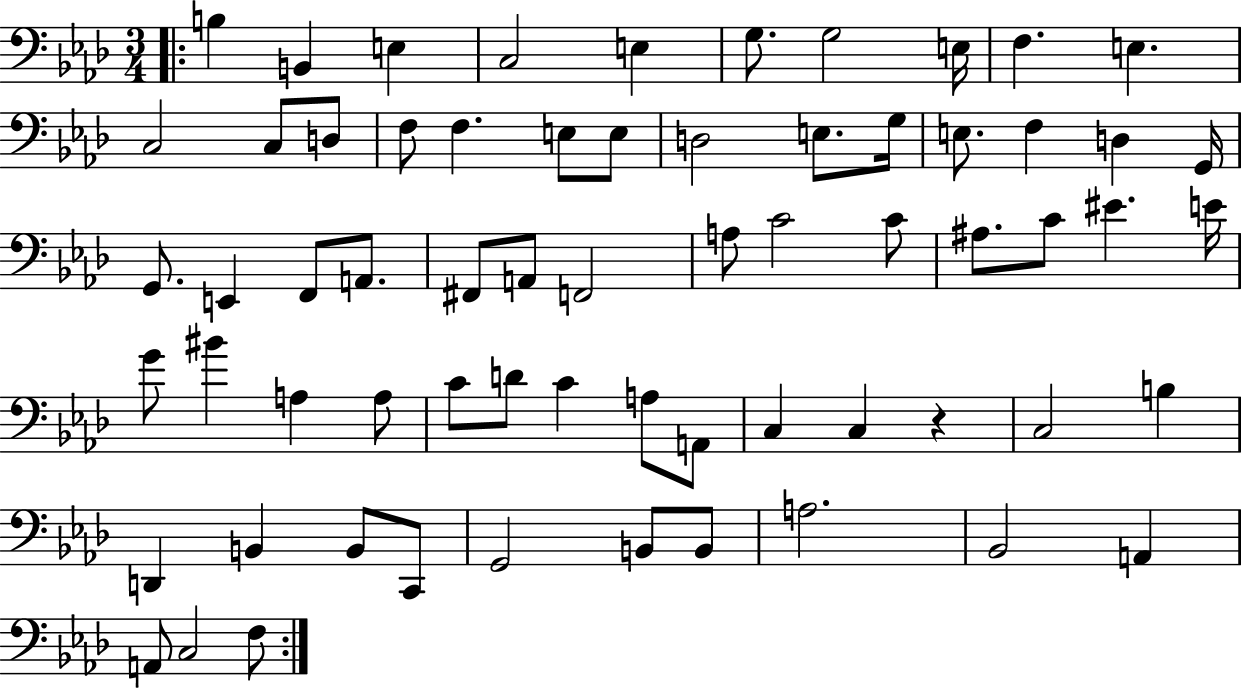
{
  \clef bass
  \numericTimeSignature
  \time 3/4
  \key aes \major
  \repeat volta 2 { \bar ".|:" b4 b,4 e4 | c2 e4 | g8. g2 e16 | f4. e4. | \break c2 c8 d8 | f8 f4. e8 e8 | d2 e8. g16 | e8. f4 d4 g,16 | \break g,8. e,4 f,8 a,8. | fis,8 a,8 f,2 | a8 c'2 c'8 | ais8. c'8 eis'4. e'16 | \break g'8 bis'4 a4 a8 | c'8 d'8 c'4 a8 a,8 | c4 c4 r4 | c2 b4 | \break d,4 b,4 b,8 c,8 | g,2 b,8 b,8 | a2. | bes,2 a,4 | \break a,8 c2 f8 | }
}